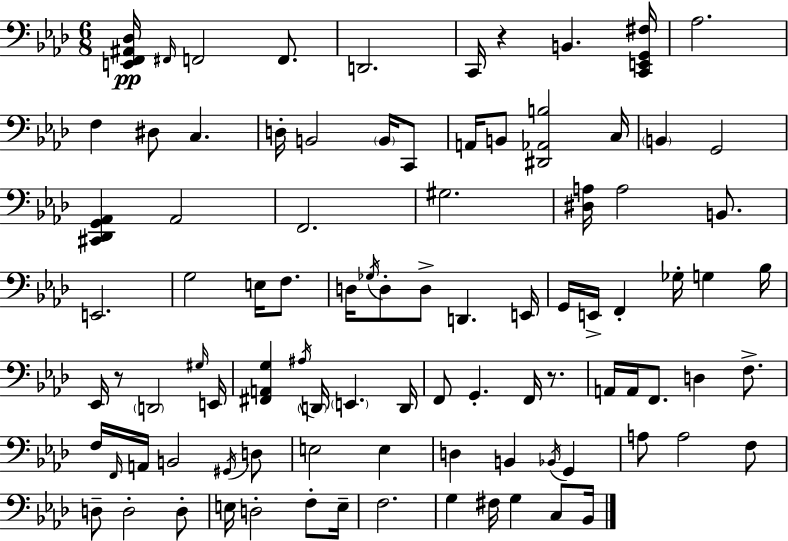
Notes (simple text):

[E2,F2,A#2,Db3]/s {F#2/s} F2/h F2/e. D2/h. C2/s R/q B2/q. [C2,E2,G2,F#3]/s Ab3/h. F3/q D#3/e C3/q. D3/s B2/h B2/s C2/e A2/s B2/e [D#2,Ab2,B3]/h C3/s B2/q G2/h [C#2,Db2,G2,Ab2]/q Ab2/h F2/h. G#3/h. [D#3,A3]/s A3/h B2/e. E2/h. G3/h E3/s F3/e. D3/s {Gb3/s} D3/e D3/e D2/q. E2/s G2/s E2/s F2/q Gb3/s G3/q Bb3/s Eb2/s R/e D2/h {G#3/s} E2/s [F#2,A2,G3]/q {A#3/s} D2/s E2/q. D2/s F2/e G2/q. F2/s R/e. A2/s A2/s F2/e. D3/q F3/e. F3/s {F2/s} A2/s B2/h {G#2/s} D3/e E3/h E3/q D3/q B2/q {Bb2/s} G2/q A3/e A3/h F3/e D3/e D3/h D3/e E3/s D3/h F3/e E3/s F3/h. G3/q F#3/s G3/q C3/e Bb2/s